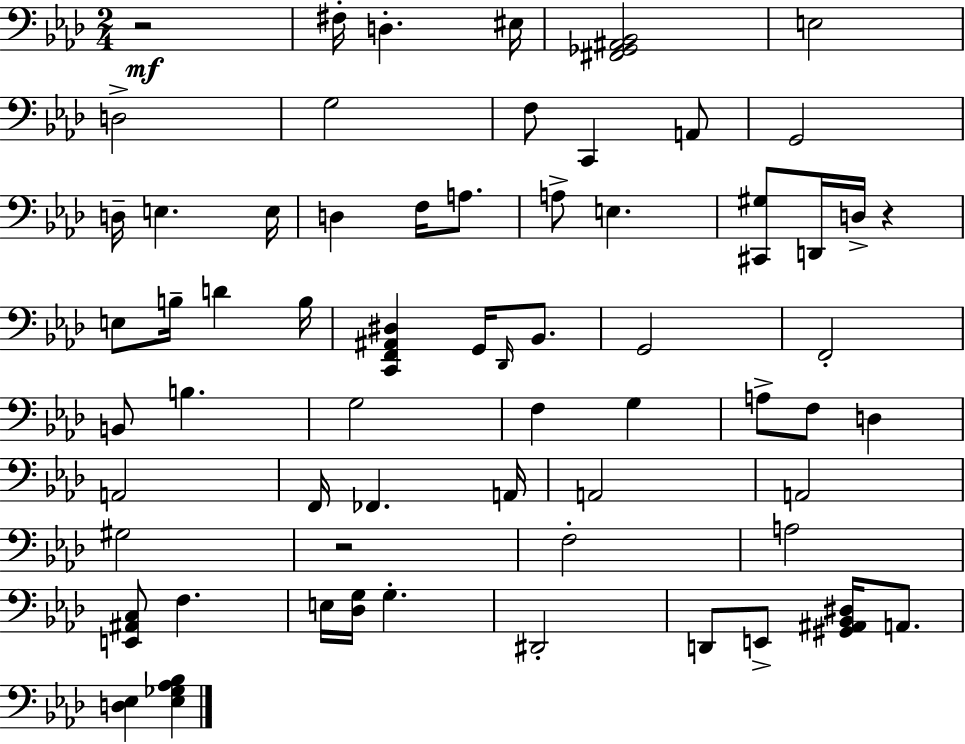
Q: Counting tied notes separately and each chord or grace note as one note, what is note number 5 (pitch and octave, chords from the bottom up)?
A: E3